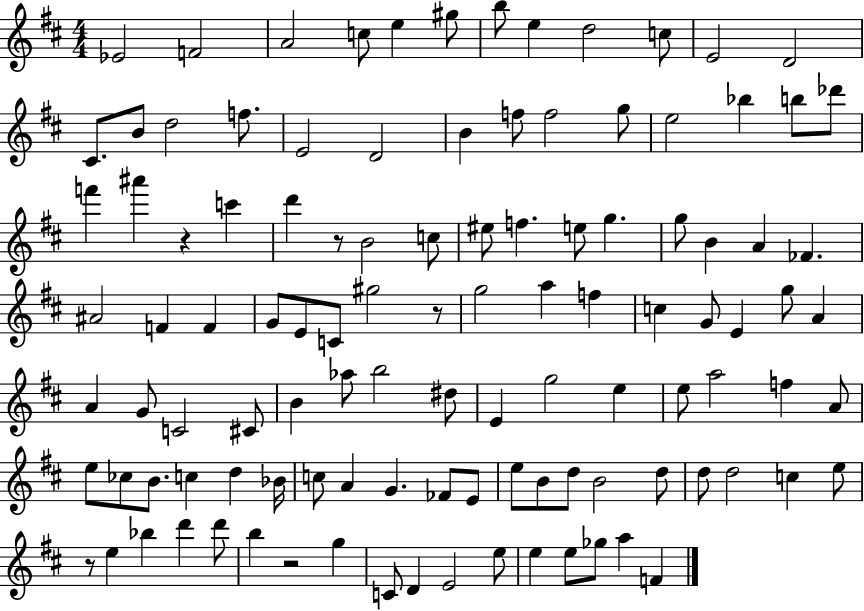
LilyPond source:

{
  \clef treble
  \numericTimeSignature
  \time 4/4
  \key d \major
  ees'2 f'2 | a'2 c''8 e''4 gis''8 | b''8 e''4 d''2 c''8 | e'2 d'2 | \break cis'8. b'8 d''2 f''8. | e'2 d'2 | b'4 f''8 f''2 g''8 | e''2 bes''4 b''8 des'''8 | \break f'''4 ais'''4 r4 c'''4 | d'''4 r8 b'2 c''8 | eis''8 f''4. e''8 g''4. | g''8 b'4 a'4 fes'4. | \break ais'2 f'4 f'4 | g'8 e'8 c'8 gis''2 r8 | g''2 a''4 f''4 | c''4 g'8 e'4 g''8 a'4 | \break a'4 g'8 c'2 cis'8 | b'4 aes''8 b''2 dis''8 | e'4 g''2 e''4 | e''8 a''2 f''4 a'8 | \break e''8 ces''8 b'8. c''4 d''4 bes'16 | c''8 a'4 g'4. fes'8 e'8 | e''8 b'8 d''8 b'2 d''8 | d''8 d''2 c''4 e''8 | \break r8 e''4 bes''4 d'''4 d'''8 | b''4 r2 g''4 | c'8 d'4 e'2 e''8 | e''4 e''8 ges''8 a''4 f'4 | \break \bar "|."
}